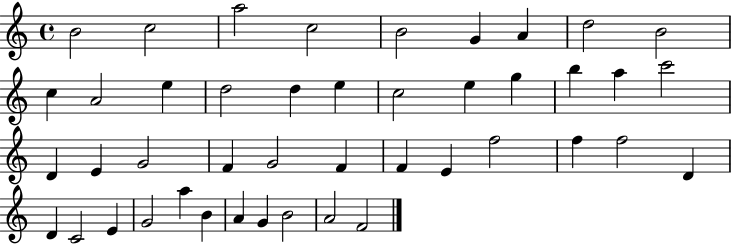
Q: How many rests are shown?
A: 0